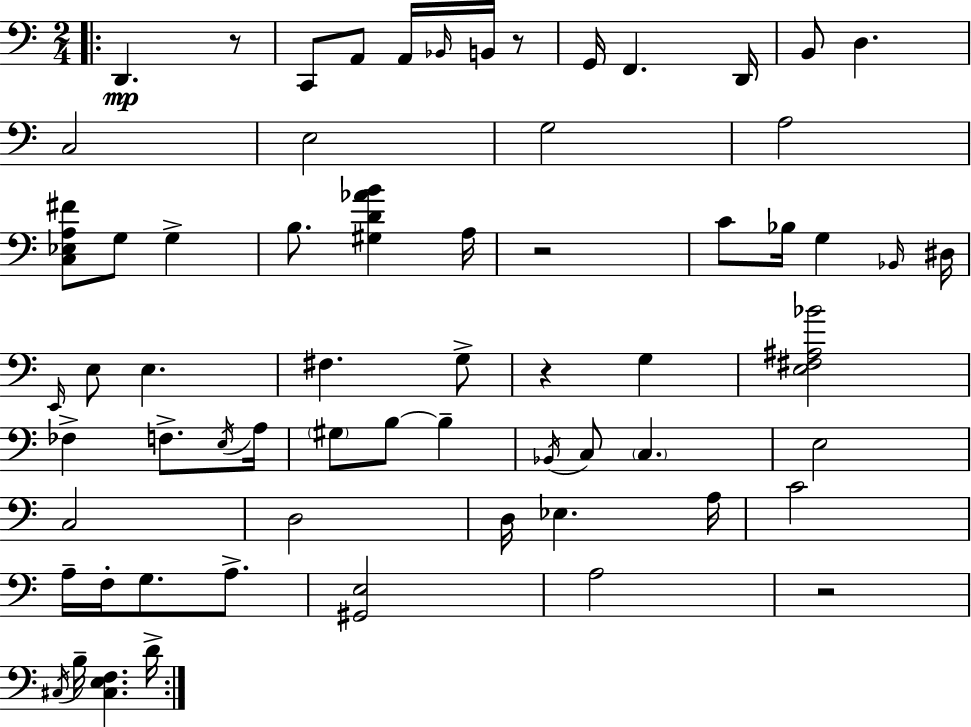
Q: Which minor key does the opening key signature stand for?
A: A minor